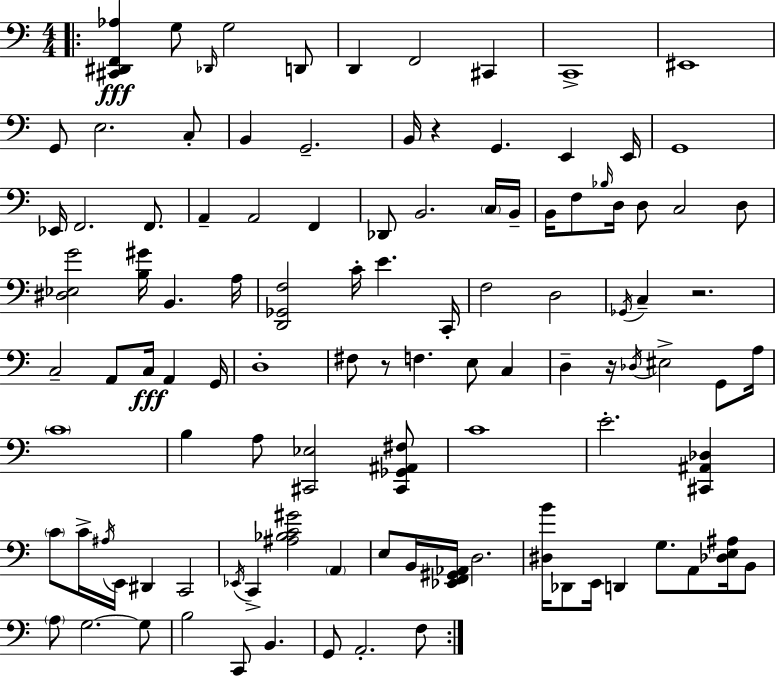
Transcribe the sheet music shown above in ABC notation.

X:1
T:
M:4/4
L:1/8
K:Am clef=bass
|: !fff![^C,,^D,,F,,_A,]2 G, {_D,,/2} G,4 =D,, | D,,2 F,,4 ^C,,2 | !accent!C,,8 | ^E,,8 |
G,, E,6 .C, | B,,2 !tenuto!G,,6 | B,,/2 z2 G,,3 E,,2 E,,/2 | G,,8 |
_E,,/2 F,,6 F,,3/2 | !tenuto!A,,2 A,,4 F,,2 | _D,, B,,6 C,/2 !tenuto!B,,/2 | B,,/2 F, {_B,/2} D,/2 D, C,4 D, |
[^D,_E,G]4 [B,^G]/2 B,,3 A,/2 | [D,,_G,,F,]4 .C/2 E3 .C,,/2 | F,4 D,4 | {/_G,,/2} !tenuto!C,2 z6 |
!tenuto!C,4 A,, !fff!C,/2 A,,2 G,,/2 | .D,8 | ^F, z =F,3 E, C,2 | !tenuto!D,2 z/2 {/_D,/2} !accent!^E,4 G,, A,/2 |
C8 | B,2 A, [^C,,_E,]4 [^C,,_G,,^A,,^F,] | C8 | .E6 [^C,,^A,,_D,]2 |
C !accent!C/2 {/^A,/2} E,,/2 ^D,,2 C,,4 | {/_E,,/2} !accent!C,,2 [^A,_B,C^G]4 =A,,2 | E, B,,/2 [_E,,F,,^G,,_A,,]/2 D,6 | [^D,B]/2 _D,, E,,/2 =D,,2 G,3/2 A,, [_D,E,^A,]/2 B,, |
A, G,6- G, | B,4 C,, B,,3 | G,, .A,,6 F, :|